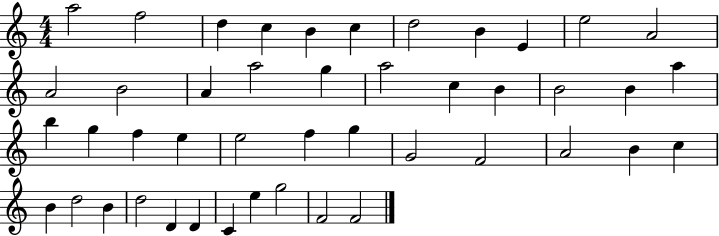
A5/h F5/h D5/q C5/q B4/q C5/q D5/h B4/q E4/q E5/h A4/h A4/h B4/h A4/q A5/h G5/q A5/h C5/q B4/q B4/h B4/q A5/q B5/q G5/q F5/q E5/q E5/h F5/q G5/q G4/h F4/h A4/h B4/q C5/q B4/q D5/h B4/q D5/h D4/q D4/q C4/q E5/q G5/h F4/h F4/h